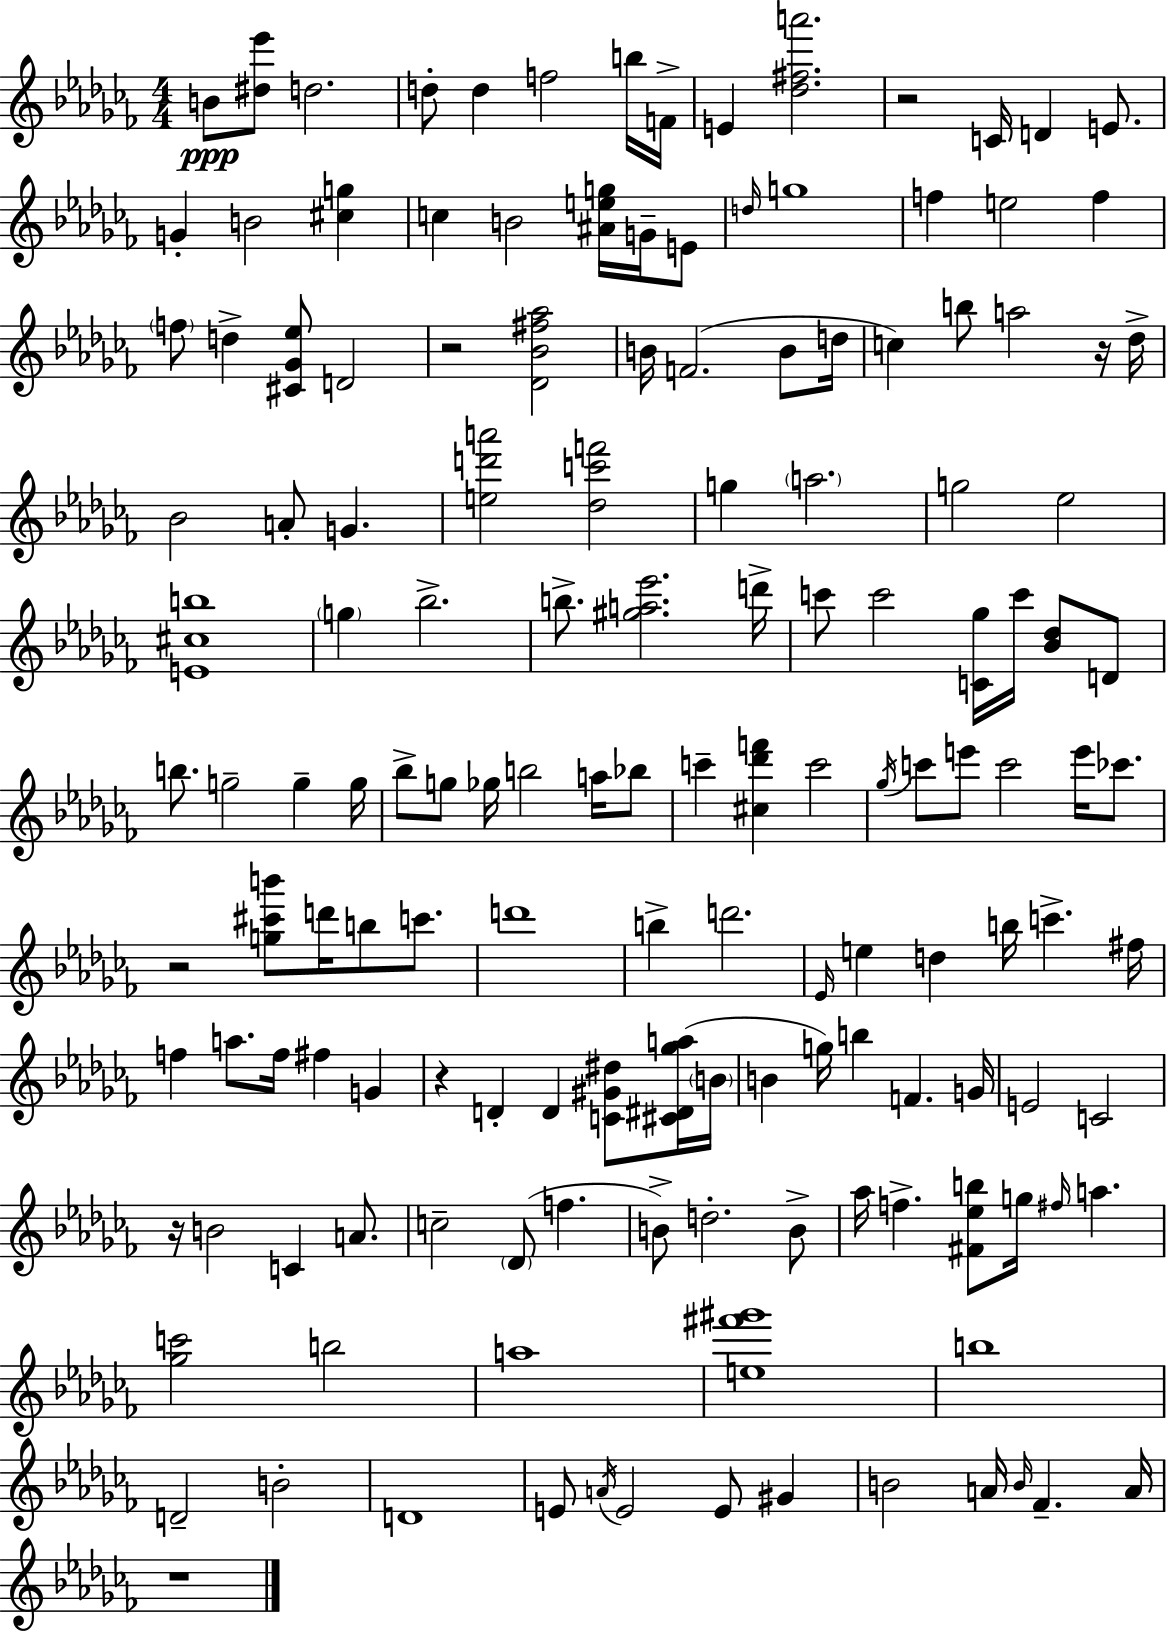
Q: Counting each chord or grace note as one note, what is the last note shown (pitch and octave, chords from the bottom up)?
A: A4